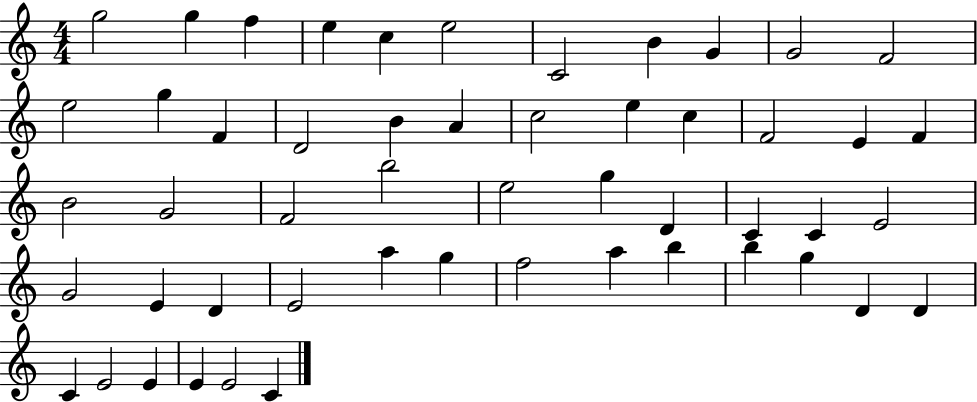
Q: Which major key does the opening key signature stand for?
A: C major